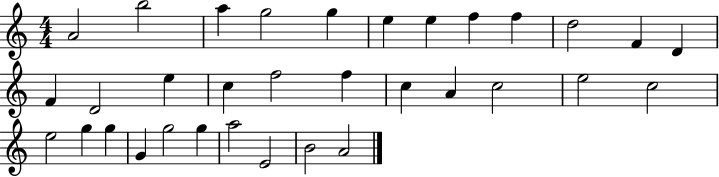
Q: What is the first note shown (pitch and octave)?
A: A4